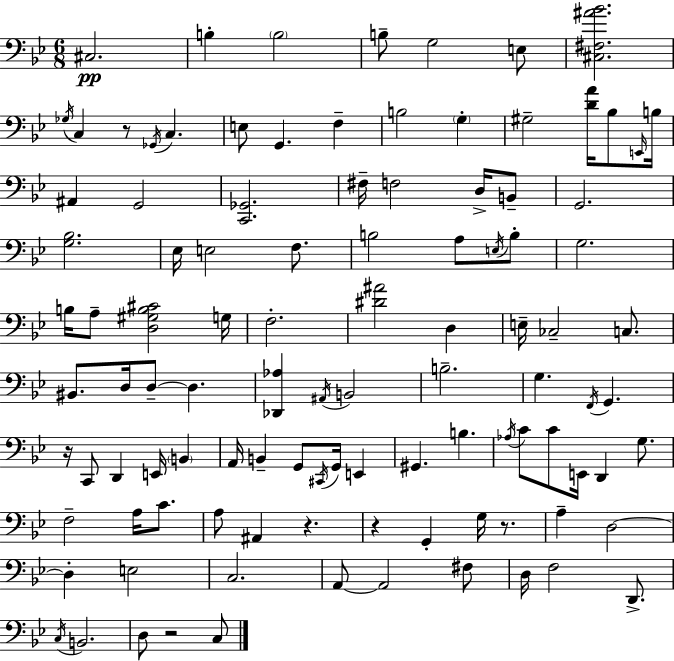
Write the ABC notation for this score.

X:1
T:
M:6/8
L:1/8
K:Gm clef=bass
!pp!^C,6 | .=B,2 =B,4 | !tenuto!=B, G,4 =E, | [^C,^F,^AB]6 |
{/_G,/2} C,2 z {/_G,,/2} C,3 | =E, G,,3 !tenuto!F,2 | =B,4 .G,2 | !tenuto!^G,4 [DA]/2 B, {=E,,/2} =B,/2 |
^A,,2 G,,4 | [C,,_G,,]6 | !tenuto!^F,/2 =F,4 !accent!D,/2 !tenuto!=B,, | G,,6 |
[G,B,]6 | E,/2 =E,4 F,3/2 | =B,4 A, {/=E,/2} .=B, | G,6 |
=B,/2 !tenuto!A, [D,^G,=B,^C]4 =G,/2 | .F,6 | [^D^A]4 =D,2 | !tenuto!=E,/2 !tenuto!_C,4 =C,3/2 |
^B,,3/2 D,/2 !tenuto!D,- D,3 | [_D,,_A,]2 {/^A,,/2} =B,,4 | !tenuto!=B,6 | G,3 {/F,,/2} G,,3 |
z/2 C,, D,,2 =E,,/2 =B,,2 | A,,/2 !tenuto!=B,,2 G,, {/^C,,/2} G,,/2 =E,,2 | ^G,,3 =B,3 | {/_A,/2} C C =E,,/2 D,,2 G,3/2 |
!tenuto!F,4 A,/2 C3/2 | A, ^A,,2 z3 | z2 .G,,2 G,/2 z3/2 | !tenuto!A,2 D,4- |
.D,2 =E,4 | C,6 | A,,- A,,4 ^F, | D,/2 F,4 !accent!D,,3/2 |
{/C,/2} =B,,6 | D, z4 C, |]